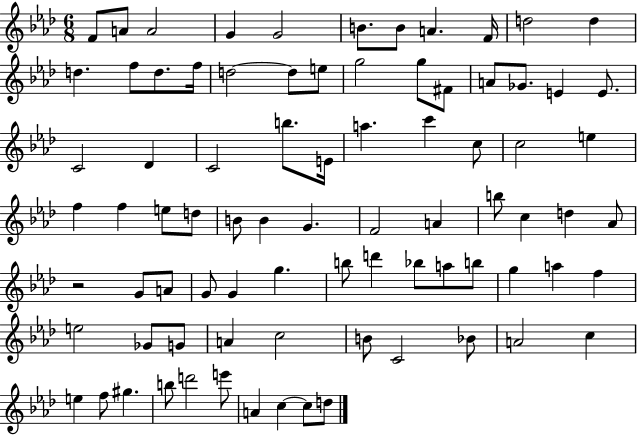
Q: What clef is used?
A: treble